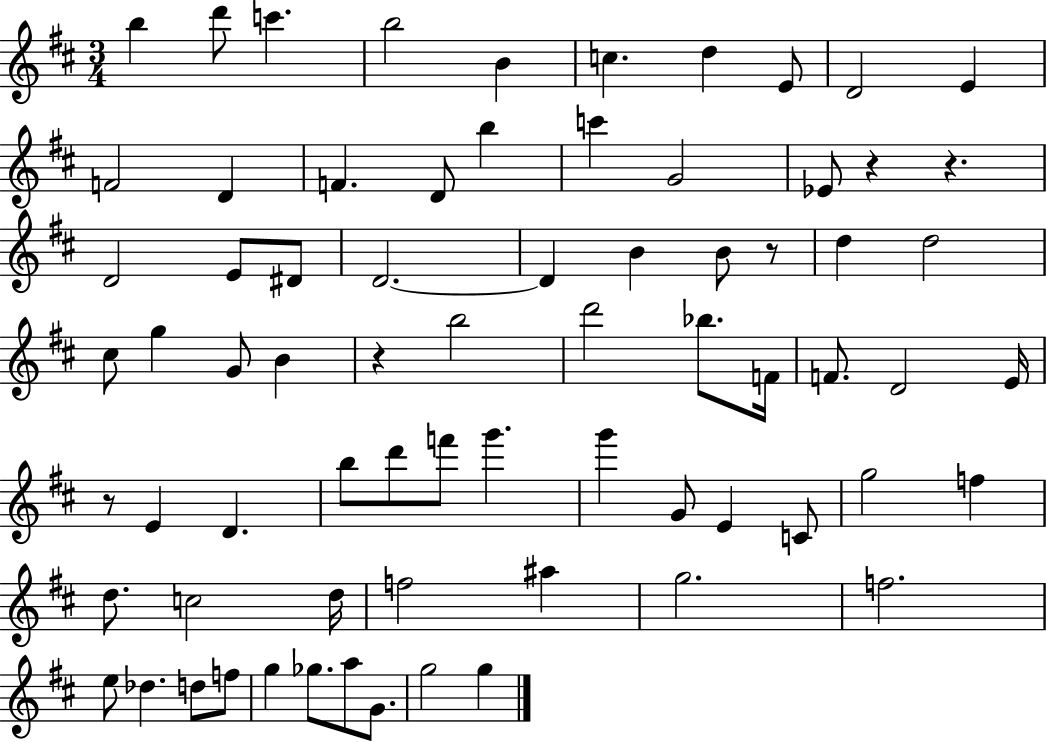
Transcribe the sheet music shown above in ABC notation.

X:1
T:
M:3/4
L:1/8
K:D
b2 d' =c'3 | b4 B2 | =c3 d2 E | D4 E2 |
=F4 D2 | =F3 D b2 | =c'2 G4 | _E z2 z3 |
D4 E ^D | D6- | D2 B2 B z | d2 d4 |
c g2 G B2 | z2 b4 | d'4 _b3/2 =F/2 | =F3/2 D4 E/2 |
z E2 D3 | b d' =f' g'3 | g'2 G E2 =C | g4 =f2 |
d3/2 =c4 d/2 | =f4 ^a2 | g6 | =f6 |
e _d3 =d =f | g2 _g3/2 a =G3/2 | g4 g2 |]